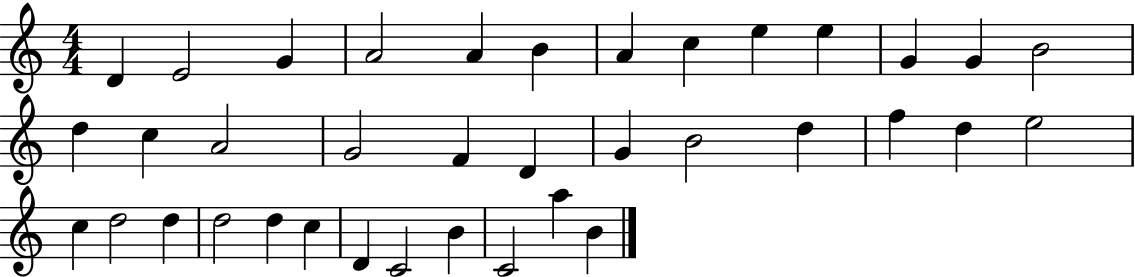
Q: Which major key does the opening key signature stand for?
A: C major